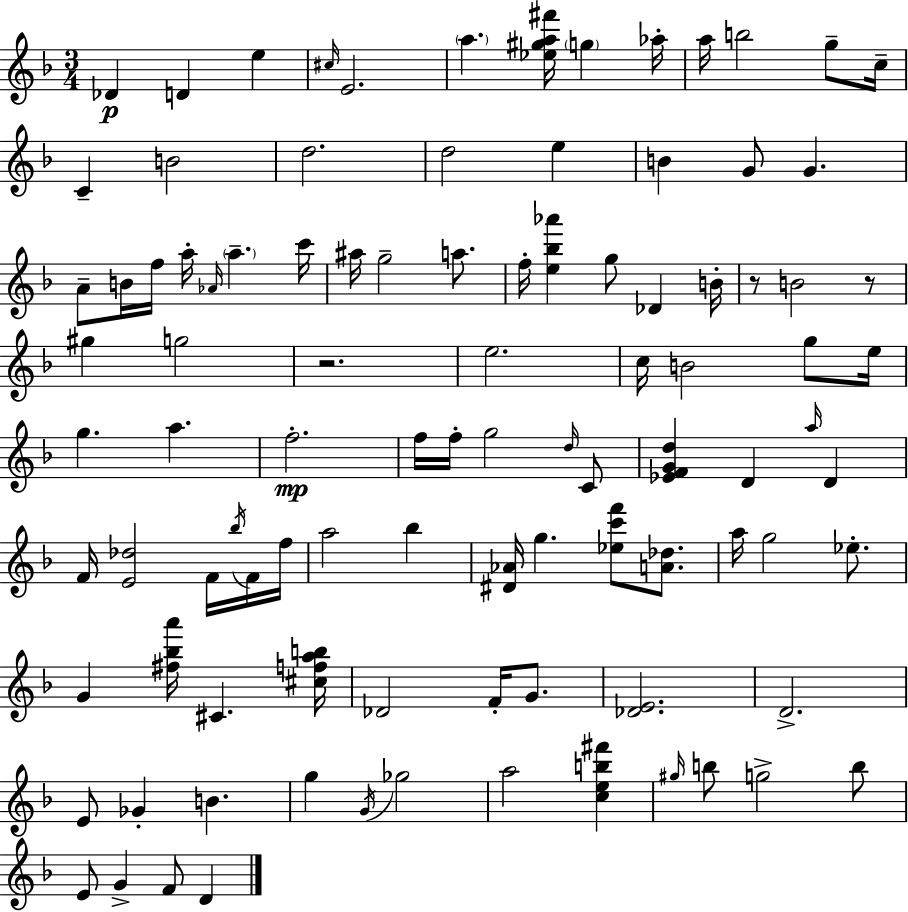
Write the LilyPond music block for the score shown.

{
  \clef treble
  \numericTimeSignature
  \time 3/4
  \key f \major
  des'4\p d'4 e''4 | \grace { cis''16 } e'2. | \parenthesize a''4. <ees'' gis'' a'' fis'''>16 \parenthesize g''4 aes''16-. | a''16 b''2 g''8-- c''16-- | \break c'4-- b'2 | d''2. | d''2 e''4 | b'4 g'8 g'4. | \break a'8-- b'16 f''16 a''16-. \grace { aes'16 } \parenthesize a''4.-- c'''16 | ais''16 g''2-- a''8. | f''16-. <e'' bes'' aes'''>4 g''8 des'4 b'16-. | r8 b'2 r8 | \break gis''4 g''2 | r2. | e''2. | c''16 b'2 g''8 e''16 | \break g''4. a''4. | f''2.-.\mp | f''16 f''16-. g''2 \grace { d''16 } c'8 | <ees' f' g' d''>4 d'4 \grace { a''16 } d'4 | \break f'16 <e' des''>2 f'16 \acciaccatura { bes''16 } f'16 f''16 | a''2 bes''4 | <dis' aes'>16 g''4. <ees'' c''' f'''>8 <a' des''>8. | a''16 g''2 ees''8.-. | \break g'4 <fis'' bes'' a'''>16 cis'4. <cis'' f'' a'' b''>16 | des'2 f'16-. g'8. | <des' e'>2. | d'2.-> | \break e'8 ges'4-. b'4. | g''4 \acciaccatura { g'16 } ges''2 | a''2 <c'' e'' b'' fis'''>4 | \grace { gis''16 } b''8 g''2-> b''8 | \break e'8 g'4-> f'8 d'4 | \bar "|."
}